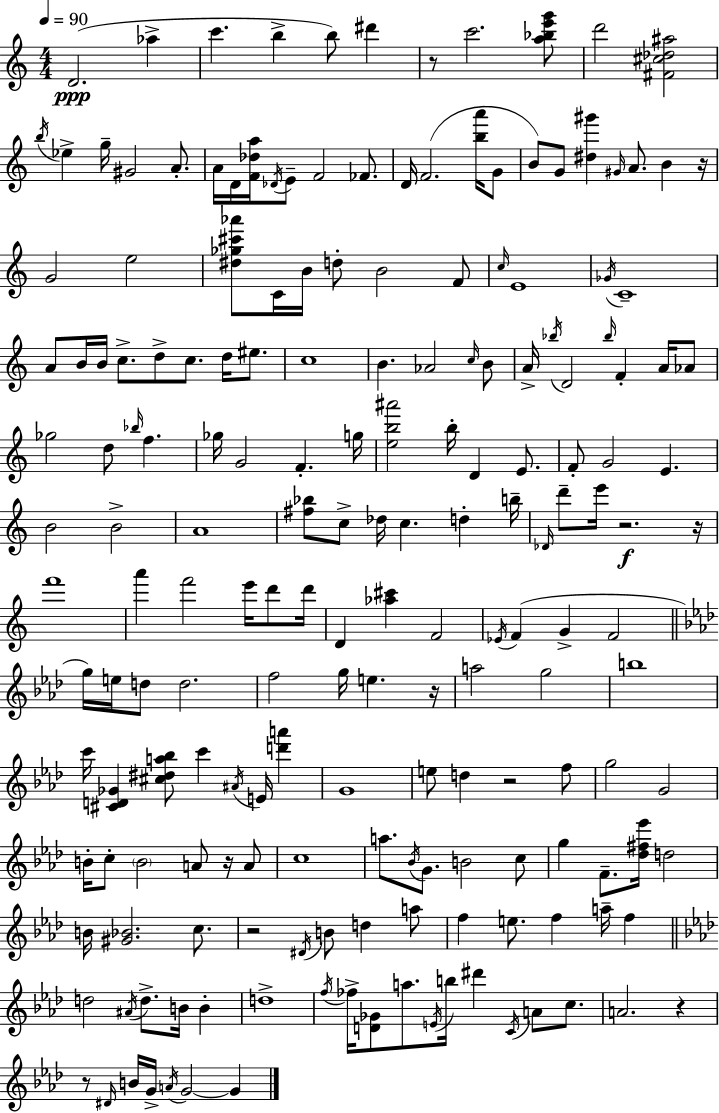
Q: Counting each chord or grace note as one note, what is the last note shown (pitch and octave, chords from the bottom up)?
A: G4